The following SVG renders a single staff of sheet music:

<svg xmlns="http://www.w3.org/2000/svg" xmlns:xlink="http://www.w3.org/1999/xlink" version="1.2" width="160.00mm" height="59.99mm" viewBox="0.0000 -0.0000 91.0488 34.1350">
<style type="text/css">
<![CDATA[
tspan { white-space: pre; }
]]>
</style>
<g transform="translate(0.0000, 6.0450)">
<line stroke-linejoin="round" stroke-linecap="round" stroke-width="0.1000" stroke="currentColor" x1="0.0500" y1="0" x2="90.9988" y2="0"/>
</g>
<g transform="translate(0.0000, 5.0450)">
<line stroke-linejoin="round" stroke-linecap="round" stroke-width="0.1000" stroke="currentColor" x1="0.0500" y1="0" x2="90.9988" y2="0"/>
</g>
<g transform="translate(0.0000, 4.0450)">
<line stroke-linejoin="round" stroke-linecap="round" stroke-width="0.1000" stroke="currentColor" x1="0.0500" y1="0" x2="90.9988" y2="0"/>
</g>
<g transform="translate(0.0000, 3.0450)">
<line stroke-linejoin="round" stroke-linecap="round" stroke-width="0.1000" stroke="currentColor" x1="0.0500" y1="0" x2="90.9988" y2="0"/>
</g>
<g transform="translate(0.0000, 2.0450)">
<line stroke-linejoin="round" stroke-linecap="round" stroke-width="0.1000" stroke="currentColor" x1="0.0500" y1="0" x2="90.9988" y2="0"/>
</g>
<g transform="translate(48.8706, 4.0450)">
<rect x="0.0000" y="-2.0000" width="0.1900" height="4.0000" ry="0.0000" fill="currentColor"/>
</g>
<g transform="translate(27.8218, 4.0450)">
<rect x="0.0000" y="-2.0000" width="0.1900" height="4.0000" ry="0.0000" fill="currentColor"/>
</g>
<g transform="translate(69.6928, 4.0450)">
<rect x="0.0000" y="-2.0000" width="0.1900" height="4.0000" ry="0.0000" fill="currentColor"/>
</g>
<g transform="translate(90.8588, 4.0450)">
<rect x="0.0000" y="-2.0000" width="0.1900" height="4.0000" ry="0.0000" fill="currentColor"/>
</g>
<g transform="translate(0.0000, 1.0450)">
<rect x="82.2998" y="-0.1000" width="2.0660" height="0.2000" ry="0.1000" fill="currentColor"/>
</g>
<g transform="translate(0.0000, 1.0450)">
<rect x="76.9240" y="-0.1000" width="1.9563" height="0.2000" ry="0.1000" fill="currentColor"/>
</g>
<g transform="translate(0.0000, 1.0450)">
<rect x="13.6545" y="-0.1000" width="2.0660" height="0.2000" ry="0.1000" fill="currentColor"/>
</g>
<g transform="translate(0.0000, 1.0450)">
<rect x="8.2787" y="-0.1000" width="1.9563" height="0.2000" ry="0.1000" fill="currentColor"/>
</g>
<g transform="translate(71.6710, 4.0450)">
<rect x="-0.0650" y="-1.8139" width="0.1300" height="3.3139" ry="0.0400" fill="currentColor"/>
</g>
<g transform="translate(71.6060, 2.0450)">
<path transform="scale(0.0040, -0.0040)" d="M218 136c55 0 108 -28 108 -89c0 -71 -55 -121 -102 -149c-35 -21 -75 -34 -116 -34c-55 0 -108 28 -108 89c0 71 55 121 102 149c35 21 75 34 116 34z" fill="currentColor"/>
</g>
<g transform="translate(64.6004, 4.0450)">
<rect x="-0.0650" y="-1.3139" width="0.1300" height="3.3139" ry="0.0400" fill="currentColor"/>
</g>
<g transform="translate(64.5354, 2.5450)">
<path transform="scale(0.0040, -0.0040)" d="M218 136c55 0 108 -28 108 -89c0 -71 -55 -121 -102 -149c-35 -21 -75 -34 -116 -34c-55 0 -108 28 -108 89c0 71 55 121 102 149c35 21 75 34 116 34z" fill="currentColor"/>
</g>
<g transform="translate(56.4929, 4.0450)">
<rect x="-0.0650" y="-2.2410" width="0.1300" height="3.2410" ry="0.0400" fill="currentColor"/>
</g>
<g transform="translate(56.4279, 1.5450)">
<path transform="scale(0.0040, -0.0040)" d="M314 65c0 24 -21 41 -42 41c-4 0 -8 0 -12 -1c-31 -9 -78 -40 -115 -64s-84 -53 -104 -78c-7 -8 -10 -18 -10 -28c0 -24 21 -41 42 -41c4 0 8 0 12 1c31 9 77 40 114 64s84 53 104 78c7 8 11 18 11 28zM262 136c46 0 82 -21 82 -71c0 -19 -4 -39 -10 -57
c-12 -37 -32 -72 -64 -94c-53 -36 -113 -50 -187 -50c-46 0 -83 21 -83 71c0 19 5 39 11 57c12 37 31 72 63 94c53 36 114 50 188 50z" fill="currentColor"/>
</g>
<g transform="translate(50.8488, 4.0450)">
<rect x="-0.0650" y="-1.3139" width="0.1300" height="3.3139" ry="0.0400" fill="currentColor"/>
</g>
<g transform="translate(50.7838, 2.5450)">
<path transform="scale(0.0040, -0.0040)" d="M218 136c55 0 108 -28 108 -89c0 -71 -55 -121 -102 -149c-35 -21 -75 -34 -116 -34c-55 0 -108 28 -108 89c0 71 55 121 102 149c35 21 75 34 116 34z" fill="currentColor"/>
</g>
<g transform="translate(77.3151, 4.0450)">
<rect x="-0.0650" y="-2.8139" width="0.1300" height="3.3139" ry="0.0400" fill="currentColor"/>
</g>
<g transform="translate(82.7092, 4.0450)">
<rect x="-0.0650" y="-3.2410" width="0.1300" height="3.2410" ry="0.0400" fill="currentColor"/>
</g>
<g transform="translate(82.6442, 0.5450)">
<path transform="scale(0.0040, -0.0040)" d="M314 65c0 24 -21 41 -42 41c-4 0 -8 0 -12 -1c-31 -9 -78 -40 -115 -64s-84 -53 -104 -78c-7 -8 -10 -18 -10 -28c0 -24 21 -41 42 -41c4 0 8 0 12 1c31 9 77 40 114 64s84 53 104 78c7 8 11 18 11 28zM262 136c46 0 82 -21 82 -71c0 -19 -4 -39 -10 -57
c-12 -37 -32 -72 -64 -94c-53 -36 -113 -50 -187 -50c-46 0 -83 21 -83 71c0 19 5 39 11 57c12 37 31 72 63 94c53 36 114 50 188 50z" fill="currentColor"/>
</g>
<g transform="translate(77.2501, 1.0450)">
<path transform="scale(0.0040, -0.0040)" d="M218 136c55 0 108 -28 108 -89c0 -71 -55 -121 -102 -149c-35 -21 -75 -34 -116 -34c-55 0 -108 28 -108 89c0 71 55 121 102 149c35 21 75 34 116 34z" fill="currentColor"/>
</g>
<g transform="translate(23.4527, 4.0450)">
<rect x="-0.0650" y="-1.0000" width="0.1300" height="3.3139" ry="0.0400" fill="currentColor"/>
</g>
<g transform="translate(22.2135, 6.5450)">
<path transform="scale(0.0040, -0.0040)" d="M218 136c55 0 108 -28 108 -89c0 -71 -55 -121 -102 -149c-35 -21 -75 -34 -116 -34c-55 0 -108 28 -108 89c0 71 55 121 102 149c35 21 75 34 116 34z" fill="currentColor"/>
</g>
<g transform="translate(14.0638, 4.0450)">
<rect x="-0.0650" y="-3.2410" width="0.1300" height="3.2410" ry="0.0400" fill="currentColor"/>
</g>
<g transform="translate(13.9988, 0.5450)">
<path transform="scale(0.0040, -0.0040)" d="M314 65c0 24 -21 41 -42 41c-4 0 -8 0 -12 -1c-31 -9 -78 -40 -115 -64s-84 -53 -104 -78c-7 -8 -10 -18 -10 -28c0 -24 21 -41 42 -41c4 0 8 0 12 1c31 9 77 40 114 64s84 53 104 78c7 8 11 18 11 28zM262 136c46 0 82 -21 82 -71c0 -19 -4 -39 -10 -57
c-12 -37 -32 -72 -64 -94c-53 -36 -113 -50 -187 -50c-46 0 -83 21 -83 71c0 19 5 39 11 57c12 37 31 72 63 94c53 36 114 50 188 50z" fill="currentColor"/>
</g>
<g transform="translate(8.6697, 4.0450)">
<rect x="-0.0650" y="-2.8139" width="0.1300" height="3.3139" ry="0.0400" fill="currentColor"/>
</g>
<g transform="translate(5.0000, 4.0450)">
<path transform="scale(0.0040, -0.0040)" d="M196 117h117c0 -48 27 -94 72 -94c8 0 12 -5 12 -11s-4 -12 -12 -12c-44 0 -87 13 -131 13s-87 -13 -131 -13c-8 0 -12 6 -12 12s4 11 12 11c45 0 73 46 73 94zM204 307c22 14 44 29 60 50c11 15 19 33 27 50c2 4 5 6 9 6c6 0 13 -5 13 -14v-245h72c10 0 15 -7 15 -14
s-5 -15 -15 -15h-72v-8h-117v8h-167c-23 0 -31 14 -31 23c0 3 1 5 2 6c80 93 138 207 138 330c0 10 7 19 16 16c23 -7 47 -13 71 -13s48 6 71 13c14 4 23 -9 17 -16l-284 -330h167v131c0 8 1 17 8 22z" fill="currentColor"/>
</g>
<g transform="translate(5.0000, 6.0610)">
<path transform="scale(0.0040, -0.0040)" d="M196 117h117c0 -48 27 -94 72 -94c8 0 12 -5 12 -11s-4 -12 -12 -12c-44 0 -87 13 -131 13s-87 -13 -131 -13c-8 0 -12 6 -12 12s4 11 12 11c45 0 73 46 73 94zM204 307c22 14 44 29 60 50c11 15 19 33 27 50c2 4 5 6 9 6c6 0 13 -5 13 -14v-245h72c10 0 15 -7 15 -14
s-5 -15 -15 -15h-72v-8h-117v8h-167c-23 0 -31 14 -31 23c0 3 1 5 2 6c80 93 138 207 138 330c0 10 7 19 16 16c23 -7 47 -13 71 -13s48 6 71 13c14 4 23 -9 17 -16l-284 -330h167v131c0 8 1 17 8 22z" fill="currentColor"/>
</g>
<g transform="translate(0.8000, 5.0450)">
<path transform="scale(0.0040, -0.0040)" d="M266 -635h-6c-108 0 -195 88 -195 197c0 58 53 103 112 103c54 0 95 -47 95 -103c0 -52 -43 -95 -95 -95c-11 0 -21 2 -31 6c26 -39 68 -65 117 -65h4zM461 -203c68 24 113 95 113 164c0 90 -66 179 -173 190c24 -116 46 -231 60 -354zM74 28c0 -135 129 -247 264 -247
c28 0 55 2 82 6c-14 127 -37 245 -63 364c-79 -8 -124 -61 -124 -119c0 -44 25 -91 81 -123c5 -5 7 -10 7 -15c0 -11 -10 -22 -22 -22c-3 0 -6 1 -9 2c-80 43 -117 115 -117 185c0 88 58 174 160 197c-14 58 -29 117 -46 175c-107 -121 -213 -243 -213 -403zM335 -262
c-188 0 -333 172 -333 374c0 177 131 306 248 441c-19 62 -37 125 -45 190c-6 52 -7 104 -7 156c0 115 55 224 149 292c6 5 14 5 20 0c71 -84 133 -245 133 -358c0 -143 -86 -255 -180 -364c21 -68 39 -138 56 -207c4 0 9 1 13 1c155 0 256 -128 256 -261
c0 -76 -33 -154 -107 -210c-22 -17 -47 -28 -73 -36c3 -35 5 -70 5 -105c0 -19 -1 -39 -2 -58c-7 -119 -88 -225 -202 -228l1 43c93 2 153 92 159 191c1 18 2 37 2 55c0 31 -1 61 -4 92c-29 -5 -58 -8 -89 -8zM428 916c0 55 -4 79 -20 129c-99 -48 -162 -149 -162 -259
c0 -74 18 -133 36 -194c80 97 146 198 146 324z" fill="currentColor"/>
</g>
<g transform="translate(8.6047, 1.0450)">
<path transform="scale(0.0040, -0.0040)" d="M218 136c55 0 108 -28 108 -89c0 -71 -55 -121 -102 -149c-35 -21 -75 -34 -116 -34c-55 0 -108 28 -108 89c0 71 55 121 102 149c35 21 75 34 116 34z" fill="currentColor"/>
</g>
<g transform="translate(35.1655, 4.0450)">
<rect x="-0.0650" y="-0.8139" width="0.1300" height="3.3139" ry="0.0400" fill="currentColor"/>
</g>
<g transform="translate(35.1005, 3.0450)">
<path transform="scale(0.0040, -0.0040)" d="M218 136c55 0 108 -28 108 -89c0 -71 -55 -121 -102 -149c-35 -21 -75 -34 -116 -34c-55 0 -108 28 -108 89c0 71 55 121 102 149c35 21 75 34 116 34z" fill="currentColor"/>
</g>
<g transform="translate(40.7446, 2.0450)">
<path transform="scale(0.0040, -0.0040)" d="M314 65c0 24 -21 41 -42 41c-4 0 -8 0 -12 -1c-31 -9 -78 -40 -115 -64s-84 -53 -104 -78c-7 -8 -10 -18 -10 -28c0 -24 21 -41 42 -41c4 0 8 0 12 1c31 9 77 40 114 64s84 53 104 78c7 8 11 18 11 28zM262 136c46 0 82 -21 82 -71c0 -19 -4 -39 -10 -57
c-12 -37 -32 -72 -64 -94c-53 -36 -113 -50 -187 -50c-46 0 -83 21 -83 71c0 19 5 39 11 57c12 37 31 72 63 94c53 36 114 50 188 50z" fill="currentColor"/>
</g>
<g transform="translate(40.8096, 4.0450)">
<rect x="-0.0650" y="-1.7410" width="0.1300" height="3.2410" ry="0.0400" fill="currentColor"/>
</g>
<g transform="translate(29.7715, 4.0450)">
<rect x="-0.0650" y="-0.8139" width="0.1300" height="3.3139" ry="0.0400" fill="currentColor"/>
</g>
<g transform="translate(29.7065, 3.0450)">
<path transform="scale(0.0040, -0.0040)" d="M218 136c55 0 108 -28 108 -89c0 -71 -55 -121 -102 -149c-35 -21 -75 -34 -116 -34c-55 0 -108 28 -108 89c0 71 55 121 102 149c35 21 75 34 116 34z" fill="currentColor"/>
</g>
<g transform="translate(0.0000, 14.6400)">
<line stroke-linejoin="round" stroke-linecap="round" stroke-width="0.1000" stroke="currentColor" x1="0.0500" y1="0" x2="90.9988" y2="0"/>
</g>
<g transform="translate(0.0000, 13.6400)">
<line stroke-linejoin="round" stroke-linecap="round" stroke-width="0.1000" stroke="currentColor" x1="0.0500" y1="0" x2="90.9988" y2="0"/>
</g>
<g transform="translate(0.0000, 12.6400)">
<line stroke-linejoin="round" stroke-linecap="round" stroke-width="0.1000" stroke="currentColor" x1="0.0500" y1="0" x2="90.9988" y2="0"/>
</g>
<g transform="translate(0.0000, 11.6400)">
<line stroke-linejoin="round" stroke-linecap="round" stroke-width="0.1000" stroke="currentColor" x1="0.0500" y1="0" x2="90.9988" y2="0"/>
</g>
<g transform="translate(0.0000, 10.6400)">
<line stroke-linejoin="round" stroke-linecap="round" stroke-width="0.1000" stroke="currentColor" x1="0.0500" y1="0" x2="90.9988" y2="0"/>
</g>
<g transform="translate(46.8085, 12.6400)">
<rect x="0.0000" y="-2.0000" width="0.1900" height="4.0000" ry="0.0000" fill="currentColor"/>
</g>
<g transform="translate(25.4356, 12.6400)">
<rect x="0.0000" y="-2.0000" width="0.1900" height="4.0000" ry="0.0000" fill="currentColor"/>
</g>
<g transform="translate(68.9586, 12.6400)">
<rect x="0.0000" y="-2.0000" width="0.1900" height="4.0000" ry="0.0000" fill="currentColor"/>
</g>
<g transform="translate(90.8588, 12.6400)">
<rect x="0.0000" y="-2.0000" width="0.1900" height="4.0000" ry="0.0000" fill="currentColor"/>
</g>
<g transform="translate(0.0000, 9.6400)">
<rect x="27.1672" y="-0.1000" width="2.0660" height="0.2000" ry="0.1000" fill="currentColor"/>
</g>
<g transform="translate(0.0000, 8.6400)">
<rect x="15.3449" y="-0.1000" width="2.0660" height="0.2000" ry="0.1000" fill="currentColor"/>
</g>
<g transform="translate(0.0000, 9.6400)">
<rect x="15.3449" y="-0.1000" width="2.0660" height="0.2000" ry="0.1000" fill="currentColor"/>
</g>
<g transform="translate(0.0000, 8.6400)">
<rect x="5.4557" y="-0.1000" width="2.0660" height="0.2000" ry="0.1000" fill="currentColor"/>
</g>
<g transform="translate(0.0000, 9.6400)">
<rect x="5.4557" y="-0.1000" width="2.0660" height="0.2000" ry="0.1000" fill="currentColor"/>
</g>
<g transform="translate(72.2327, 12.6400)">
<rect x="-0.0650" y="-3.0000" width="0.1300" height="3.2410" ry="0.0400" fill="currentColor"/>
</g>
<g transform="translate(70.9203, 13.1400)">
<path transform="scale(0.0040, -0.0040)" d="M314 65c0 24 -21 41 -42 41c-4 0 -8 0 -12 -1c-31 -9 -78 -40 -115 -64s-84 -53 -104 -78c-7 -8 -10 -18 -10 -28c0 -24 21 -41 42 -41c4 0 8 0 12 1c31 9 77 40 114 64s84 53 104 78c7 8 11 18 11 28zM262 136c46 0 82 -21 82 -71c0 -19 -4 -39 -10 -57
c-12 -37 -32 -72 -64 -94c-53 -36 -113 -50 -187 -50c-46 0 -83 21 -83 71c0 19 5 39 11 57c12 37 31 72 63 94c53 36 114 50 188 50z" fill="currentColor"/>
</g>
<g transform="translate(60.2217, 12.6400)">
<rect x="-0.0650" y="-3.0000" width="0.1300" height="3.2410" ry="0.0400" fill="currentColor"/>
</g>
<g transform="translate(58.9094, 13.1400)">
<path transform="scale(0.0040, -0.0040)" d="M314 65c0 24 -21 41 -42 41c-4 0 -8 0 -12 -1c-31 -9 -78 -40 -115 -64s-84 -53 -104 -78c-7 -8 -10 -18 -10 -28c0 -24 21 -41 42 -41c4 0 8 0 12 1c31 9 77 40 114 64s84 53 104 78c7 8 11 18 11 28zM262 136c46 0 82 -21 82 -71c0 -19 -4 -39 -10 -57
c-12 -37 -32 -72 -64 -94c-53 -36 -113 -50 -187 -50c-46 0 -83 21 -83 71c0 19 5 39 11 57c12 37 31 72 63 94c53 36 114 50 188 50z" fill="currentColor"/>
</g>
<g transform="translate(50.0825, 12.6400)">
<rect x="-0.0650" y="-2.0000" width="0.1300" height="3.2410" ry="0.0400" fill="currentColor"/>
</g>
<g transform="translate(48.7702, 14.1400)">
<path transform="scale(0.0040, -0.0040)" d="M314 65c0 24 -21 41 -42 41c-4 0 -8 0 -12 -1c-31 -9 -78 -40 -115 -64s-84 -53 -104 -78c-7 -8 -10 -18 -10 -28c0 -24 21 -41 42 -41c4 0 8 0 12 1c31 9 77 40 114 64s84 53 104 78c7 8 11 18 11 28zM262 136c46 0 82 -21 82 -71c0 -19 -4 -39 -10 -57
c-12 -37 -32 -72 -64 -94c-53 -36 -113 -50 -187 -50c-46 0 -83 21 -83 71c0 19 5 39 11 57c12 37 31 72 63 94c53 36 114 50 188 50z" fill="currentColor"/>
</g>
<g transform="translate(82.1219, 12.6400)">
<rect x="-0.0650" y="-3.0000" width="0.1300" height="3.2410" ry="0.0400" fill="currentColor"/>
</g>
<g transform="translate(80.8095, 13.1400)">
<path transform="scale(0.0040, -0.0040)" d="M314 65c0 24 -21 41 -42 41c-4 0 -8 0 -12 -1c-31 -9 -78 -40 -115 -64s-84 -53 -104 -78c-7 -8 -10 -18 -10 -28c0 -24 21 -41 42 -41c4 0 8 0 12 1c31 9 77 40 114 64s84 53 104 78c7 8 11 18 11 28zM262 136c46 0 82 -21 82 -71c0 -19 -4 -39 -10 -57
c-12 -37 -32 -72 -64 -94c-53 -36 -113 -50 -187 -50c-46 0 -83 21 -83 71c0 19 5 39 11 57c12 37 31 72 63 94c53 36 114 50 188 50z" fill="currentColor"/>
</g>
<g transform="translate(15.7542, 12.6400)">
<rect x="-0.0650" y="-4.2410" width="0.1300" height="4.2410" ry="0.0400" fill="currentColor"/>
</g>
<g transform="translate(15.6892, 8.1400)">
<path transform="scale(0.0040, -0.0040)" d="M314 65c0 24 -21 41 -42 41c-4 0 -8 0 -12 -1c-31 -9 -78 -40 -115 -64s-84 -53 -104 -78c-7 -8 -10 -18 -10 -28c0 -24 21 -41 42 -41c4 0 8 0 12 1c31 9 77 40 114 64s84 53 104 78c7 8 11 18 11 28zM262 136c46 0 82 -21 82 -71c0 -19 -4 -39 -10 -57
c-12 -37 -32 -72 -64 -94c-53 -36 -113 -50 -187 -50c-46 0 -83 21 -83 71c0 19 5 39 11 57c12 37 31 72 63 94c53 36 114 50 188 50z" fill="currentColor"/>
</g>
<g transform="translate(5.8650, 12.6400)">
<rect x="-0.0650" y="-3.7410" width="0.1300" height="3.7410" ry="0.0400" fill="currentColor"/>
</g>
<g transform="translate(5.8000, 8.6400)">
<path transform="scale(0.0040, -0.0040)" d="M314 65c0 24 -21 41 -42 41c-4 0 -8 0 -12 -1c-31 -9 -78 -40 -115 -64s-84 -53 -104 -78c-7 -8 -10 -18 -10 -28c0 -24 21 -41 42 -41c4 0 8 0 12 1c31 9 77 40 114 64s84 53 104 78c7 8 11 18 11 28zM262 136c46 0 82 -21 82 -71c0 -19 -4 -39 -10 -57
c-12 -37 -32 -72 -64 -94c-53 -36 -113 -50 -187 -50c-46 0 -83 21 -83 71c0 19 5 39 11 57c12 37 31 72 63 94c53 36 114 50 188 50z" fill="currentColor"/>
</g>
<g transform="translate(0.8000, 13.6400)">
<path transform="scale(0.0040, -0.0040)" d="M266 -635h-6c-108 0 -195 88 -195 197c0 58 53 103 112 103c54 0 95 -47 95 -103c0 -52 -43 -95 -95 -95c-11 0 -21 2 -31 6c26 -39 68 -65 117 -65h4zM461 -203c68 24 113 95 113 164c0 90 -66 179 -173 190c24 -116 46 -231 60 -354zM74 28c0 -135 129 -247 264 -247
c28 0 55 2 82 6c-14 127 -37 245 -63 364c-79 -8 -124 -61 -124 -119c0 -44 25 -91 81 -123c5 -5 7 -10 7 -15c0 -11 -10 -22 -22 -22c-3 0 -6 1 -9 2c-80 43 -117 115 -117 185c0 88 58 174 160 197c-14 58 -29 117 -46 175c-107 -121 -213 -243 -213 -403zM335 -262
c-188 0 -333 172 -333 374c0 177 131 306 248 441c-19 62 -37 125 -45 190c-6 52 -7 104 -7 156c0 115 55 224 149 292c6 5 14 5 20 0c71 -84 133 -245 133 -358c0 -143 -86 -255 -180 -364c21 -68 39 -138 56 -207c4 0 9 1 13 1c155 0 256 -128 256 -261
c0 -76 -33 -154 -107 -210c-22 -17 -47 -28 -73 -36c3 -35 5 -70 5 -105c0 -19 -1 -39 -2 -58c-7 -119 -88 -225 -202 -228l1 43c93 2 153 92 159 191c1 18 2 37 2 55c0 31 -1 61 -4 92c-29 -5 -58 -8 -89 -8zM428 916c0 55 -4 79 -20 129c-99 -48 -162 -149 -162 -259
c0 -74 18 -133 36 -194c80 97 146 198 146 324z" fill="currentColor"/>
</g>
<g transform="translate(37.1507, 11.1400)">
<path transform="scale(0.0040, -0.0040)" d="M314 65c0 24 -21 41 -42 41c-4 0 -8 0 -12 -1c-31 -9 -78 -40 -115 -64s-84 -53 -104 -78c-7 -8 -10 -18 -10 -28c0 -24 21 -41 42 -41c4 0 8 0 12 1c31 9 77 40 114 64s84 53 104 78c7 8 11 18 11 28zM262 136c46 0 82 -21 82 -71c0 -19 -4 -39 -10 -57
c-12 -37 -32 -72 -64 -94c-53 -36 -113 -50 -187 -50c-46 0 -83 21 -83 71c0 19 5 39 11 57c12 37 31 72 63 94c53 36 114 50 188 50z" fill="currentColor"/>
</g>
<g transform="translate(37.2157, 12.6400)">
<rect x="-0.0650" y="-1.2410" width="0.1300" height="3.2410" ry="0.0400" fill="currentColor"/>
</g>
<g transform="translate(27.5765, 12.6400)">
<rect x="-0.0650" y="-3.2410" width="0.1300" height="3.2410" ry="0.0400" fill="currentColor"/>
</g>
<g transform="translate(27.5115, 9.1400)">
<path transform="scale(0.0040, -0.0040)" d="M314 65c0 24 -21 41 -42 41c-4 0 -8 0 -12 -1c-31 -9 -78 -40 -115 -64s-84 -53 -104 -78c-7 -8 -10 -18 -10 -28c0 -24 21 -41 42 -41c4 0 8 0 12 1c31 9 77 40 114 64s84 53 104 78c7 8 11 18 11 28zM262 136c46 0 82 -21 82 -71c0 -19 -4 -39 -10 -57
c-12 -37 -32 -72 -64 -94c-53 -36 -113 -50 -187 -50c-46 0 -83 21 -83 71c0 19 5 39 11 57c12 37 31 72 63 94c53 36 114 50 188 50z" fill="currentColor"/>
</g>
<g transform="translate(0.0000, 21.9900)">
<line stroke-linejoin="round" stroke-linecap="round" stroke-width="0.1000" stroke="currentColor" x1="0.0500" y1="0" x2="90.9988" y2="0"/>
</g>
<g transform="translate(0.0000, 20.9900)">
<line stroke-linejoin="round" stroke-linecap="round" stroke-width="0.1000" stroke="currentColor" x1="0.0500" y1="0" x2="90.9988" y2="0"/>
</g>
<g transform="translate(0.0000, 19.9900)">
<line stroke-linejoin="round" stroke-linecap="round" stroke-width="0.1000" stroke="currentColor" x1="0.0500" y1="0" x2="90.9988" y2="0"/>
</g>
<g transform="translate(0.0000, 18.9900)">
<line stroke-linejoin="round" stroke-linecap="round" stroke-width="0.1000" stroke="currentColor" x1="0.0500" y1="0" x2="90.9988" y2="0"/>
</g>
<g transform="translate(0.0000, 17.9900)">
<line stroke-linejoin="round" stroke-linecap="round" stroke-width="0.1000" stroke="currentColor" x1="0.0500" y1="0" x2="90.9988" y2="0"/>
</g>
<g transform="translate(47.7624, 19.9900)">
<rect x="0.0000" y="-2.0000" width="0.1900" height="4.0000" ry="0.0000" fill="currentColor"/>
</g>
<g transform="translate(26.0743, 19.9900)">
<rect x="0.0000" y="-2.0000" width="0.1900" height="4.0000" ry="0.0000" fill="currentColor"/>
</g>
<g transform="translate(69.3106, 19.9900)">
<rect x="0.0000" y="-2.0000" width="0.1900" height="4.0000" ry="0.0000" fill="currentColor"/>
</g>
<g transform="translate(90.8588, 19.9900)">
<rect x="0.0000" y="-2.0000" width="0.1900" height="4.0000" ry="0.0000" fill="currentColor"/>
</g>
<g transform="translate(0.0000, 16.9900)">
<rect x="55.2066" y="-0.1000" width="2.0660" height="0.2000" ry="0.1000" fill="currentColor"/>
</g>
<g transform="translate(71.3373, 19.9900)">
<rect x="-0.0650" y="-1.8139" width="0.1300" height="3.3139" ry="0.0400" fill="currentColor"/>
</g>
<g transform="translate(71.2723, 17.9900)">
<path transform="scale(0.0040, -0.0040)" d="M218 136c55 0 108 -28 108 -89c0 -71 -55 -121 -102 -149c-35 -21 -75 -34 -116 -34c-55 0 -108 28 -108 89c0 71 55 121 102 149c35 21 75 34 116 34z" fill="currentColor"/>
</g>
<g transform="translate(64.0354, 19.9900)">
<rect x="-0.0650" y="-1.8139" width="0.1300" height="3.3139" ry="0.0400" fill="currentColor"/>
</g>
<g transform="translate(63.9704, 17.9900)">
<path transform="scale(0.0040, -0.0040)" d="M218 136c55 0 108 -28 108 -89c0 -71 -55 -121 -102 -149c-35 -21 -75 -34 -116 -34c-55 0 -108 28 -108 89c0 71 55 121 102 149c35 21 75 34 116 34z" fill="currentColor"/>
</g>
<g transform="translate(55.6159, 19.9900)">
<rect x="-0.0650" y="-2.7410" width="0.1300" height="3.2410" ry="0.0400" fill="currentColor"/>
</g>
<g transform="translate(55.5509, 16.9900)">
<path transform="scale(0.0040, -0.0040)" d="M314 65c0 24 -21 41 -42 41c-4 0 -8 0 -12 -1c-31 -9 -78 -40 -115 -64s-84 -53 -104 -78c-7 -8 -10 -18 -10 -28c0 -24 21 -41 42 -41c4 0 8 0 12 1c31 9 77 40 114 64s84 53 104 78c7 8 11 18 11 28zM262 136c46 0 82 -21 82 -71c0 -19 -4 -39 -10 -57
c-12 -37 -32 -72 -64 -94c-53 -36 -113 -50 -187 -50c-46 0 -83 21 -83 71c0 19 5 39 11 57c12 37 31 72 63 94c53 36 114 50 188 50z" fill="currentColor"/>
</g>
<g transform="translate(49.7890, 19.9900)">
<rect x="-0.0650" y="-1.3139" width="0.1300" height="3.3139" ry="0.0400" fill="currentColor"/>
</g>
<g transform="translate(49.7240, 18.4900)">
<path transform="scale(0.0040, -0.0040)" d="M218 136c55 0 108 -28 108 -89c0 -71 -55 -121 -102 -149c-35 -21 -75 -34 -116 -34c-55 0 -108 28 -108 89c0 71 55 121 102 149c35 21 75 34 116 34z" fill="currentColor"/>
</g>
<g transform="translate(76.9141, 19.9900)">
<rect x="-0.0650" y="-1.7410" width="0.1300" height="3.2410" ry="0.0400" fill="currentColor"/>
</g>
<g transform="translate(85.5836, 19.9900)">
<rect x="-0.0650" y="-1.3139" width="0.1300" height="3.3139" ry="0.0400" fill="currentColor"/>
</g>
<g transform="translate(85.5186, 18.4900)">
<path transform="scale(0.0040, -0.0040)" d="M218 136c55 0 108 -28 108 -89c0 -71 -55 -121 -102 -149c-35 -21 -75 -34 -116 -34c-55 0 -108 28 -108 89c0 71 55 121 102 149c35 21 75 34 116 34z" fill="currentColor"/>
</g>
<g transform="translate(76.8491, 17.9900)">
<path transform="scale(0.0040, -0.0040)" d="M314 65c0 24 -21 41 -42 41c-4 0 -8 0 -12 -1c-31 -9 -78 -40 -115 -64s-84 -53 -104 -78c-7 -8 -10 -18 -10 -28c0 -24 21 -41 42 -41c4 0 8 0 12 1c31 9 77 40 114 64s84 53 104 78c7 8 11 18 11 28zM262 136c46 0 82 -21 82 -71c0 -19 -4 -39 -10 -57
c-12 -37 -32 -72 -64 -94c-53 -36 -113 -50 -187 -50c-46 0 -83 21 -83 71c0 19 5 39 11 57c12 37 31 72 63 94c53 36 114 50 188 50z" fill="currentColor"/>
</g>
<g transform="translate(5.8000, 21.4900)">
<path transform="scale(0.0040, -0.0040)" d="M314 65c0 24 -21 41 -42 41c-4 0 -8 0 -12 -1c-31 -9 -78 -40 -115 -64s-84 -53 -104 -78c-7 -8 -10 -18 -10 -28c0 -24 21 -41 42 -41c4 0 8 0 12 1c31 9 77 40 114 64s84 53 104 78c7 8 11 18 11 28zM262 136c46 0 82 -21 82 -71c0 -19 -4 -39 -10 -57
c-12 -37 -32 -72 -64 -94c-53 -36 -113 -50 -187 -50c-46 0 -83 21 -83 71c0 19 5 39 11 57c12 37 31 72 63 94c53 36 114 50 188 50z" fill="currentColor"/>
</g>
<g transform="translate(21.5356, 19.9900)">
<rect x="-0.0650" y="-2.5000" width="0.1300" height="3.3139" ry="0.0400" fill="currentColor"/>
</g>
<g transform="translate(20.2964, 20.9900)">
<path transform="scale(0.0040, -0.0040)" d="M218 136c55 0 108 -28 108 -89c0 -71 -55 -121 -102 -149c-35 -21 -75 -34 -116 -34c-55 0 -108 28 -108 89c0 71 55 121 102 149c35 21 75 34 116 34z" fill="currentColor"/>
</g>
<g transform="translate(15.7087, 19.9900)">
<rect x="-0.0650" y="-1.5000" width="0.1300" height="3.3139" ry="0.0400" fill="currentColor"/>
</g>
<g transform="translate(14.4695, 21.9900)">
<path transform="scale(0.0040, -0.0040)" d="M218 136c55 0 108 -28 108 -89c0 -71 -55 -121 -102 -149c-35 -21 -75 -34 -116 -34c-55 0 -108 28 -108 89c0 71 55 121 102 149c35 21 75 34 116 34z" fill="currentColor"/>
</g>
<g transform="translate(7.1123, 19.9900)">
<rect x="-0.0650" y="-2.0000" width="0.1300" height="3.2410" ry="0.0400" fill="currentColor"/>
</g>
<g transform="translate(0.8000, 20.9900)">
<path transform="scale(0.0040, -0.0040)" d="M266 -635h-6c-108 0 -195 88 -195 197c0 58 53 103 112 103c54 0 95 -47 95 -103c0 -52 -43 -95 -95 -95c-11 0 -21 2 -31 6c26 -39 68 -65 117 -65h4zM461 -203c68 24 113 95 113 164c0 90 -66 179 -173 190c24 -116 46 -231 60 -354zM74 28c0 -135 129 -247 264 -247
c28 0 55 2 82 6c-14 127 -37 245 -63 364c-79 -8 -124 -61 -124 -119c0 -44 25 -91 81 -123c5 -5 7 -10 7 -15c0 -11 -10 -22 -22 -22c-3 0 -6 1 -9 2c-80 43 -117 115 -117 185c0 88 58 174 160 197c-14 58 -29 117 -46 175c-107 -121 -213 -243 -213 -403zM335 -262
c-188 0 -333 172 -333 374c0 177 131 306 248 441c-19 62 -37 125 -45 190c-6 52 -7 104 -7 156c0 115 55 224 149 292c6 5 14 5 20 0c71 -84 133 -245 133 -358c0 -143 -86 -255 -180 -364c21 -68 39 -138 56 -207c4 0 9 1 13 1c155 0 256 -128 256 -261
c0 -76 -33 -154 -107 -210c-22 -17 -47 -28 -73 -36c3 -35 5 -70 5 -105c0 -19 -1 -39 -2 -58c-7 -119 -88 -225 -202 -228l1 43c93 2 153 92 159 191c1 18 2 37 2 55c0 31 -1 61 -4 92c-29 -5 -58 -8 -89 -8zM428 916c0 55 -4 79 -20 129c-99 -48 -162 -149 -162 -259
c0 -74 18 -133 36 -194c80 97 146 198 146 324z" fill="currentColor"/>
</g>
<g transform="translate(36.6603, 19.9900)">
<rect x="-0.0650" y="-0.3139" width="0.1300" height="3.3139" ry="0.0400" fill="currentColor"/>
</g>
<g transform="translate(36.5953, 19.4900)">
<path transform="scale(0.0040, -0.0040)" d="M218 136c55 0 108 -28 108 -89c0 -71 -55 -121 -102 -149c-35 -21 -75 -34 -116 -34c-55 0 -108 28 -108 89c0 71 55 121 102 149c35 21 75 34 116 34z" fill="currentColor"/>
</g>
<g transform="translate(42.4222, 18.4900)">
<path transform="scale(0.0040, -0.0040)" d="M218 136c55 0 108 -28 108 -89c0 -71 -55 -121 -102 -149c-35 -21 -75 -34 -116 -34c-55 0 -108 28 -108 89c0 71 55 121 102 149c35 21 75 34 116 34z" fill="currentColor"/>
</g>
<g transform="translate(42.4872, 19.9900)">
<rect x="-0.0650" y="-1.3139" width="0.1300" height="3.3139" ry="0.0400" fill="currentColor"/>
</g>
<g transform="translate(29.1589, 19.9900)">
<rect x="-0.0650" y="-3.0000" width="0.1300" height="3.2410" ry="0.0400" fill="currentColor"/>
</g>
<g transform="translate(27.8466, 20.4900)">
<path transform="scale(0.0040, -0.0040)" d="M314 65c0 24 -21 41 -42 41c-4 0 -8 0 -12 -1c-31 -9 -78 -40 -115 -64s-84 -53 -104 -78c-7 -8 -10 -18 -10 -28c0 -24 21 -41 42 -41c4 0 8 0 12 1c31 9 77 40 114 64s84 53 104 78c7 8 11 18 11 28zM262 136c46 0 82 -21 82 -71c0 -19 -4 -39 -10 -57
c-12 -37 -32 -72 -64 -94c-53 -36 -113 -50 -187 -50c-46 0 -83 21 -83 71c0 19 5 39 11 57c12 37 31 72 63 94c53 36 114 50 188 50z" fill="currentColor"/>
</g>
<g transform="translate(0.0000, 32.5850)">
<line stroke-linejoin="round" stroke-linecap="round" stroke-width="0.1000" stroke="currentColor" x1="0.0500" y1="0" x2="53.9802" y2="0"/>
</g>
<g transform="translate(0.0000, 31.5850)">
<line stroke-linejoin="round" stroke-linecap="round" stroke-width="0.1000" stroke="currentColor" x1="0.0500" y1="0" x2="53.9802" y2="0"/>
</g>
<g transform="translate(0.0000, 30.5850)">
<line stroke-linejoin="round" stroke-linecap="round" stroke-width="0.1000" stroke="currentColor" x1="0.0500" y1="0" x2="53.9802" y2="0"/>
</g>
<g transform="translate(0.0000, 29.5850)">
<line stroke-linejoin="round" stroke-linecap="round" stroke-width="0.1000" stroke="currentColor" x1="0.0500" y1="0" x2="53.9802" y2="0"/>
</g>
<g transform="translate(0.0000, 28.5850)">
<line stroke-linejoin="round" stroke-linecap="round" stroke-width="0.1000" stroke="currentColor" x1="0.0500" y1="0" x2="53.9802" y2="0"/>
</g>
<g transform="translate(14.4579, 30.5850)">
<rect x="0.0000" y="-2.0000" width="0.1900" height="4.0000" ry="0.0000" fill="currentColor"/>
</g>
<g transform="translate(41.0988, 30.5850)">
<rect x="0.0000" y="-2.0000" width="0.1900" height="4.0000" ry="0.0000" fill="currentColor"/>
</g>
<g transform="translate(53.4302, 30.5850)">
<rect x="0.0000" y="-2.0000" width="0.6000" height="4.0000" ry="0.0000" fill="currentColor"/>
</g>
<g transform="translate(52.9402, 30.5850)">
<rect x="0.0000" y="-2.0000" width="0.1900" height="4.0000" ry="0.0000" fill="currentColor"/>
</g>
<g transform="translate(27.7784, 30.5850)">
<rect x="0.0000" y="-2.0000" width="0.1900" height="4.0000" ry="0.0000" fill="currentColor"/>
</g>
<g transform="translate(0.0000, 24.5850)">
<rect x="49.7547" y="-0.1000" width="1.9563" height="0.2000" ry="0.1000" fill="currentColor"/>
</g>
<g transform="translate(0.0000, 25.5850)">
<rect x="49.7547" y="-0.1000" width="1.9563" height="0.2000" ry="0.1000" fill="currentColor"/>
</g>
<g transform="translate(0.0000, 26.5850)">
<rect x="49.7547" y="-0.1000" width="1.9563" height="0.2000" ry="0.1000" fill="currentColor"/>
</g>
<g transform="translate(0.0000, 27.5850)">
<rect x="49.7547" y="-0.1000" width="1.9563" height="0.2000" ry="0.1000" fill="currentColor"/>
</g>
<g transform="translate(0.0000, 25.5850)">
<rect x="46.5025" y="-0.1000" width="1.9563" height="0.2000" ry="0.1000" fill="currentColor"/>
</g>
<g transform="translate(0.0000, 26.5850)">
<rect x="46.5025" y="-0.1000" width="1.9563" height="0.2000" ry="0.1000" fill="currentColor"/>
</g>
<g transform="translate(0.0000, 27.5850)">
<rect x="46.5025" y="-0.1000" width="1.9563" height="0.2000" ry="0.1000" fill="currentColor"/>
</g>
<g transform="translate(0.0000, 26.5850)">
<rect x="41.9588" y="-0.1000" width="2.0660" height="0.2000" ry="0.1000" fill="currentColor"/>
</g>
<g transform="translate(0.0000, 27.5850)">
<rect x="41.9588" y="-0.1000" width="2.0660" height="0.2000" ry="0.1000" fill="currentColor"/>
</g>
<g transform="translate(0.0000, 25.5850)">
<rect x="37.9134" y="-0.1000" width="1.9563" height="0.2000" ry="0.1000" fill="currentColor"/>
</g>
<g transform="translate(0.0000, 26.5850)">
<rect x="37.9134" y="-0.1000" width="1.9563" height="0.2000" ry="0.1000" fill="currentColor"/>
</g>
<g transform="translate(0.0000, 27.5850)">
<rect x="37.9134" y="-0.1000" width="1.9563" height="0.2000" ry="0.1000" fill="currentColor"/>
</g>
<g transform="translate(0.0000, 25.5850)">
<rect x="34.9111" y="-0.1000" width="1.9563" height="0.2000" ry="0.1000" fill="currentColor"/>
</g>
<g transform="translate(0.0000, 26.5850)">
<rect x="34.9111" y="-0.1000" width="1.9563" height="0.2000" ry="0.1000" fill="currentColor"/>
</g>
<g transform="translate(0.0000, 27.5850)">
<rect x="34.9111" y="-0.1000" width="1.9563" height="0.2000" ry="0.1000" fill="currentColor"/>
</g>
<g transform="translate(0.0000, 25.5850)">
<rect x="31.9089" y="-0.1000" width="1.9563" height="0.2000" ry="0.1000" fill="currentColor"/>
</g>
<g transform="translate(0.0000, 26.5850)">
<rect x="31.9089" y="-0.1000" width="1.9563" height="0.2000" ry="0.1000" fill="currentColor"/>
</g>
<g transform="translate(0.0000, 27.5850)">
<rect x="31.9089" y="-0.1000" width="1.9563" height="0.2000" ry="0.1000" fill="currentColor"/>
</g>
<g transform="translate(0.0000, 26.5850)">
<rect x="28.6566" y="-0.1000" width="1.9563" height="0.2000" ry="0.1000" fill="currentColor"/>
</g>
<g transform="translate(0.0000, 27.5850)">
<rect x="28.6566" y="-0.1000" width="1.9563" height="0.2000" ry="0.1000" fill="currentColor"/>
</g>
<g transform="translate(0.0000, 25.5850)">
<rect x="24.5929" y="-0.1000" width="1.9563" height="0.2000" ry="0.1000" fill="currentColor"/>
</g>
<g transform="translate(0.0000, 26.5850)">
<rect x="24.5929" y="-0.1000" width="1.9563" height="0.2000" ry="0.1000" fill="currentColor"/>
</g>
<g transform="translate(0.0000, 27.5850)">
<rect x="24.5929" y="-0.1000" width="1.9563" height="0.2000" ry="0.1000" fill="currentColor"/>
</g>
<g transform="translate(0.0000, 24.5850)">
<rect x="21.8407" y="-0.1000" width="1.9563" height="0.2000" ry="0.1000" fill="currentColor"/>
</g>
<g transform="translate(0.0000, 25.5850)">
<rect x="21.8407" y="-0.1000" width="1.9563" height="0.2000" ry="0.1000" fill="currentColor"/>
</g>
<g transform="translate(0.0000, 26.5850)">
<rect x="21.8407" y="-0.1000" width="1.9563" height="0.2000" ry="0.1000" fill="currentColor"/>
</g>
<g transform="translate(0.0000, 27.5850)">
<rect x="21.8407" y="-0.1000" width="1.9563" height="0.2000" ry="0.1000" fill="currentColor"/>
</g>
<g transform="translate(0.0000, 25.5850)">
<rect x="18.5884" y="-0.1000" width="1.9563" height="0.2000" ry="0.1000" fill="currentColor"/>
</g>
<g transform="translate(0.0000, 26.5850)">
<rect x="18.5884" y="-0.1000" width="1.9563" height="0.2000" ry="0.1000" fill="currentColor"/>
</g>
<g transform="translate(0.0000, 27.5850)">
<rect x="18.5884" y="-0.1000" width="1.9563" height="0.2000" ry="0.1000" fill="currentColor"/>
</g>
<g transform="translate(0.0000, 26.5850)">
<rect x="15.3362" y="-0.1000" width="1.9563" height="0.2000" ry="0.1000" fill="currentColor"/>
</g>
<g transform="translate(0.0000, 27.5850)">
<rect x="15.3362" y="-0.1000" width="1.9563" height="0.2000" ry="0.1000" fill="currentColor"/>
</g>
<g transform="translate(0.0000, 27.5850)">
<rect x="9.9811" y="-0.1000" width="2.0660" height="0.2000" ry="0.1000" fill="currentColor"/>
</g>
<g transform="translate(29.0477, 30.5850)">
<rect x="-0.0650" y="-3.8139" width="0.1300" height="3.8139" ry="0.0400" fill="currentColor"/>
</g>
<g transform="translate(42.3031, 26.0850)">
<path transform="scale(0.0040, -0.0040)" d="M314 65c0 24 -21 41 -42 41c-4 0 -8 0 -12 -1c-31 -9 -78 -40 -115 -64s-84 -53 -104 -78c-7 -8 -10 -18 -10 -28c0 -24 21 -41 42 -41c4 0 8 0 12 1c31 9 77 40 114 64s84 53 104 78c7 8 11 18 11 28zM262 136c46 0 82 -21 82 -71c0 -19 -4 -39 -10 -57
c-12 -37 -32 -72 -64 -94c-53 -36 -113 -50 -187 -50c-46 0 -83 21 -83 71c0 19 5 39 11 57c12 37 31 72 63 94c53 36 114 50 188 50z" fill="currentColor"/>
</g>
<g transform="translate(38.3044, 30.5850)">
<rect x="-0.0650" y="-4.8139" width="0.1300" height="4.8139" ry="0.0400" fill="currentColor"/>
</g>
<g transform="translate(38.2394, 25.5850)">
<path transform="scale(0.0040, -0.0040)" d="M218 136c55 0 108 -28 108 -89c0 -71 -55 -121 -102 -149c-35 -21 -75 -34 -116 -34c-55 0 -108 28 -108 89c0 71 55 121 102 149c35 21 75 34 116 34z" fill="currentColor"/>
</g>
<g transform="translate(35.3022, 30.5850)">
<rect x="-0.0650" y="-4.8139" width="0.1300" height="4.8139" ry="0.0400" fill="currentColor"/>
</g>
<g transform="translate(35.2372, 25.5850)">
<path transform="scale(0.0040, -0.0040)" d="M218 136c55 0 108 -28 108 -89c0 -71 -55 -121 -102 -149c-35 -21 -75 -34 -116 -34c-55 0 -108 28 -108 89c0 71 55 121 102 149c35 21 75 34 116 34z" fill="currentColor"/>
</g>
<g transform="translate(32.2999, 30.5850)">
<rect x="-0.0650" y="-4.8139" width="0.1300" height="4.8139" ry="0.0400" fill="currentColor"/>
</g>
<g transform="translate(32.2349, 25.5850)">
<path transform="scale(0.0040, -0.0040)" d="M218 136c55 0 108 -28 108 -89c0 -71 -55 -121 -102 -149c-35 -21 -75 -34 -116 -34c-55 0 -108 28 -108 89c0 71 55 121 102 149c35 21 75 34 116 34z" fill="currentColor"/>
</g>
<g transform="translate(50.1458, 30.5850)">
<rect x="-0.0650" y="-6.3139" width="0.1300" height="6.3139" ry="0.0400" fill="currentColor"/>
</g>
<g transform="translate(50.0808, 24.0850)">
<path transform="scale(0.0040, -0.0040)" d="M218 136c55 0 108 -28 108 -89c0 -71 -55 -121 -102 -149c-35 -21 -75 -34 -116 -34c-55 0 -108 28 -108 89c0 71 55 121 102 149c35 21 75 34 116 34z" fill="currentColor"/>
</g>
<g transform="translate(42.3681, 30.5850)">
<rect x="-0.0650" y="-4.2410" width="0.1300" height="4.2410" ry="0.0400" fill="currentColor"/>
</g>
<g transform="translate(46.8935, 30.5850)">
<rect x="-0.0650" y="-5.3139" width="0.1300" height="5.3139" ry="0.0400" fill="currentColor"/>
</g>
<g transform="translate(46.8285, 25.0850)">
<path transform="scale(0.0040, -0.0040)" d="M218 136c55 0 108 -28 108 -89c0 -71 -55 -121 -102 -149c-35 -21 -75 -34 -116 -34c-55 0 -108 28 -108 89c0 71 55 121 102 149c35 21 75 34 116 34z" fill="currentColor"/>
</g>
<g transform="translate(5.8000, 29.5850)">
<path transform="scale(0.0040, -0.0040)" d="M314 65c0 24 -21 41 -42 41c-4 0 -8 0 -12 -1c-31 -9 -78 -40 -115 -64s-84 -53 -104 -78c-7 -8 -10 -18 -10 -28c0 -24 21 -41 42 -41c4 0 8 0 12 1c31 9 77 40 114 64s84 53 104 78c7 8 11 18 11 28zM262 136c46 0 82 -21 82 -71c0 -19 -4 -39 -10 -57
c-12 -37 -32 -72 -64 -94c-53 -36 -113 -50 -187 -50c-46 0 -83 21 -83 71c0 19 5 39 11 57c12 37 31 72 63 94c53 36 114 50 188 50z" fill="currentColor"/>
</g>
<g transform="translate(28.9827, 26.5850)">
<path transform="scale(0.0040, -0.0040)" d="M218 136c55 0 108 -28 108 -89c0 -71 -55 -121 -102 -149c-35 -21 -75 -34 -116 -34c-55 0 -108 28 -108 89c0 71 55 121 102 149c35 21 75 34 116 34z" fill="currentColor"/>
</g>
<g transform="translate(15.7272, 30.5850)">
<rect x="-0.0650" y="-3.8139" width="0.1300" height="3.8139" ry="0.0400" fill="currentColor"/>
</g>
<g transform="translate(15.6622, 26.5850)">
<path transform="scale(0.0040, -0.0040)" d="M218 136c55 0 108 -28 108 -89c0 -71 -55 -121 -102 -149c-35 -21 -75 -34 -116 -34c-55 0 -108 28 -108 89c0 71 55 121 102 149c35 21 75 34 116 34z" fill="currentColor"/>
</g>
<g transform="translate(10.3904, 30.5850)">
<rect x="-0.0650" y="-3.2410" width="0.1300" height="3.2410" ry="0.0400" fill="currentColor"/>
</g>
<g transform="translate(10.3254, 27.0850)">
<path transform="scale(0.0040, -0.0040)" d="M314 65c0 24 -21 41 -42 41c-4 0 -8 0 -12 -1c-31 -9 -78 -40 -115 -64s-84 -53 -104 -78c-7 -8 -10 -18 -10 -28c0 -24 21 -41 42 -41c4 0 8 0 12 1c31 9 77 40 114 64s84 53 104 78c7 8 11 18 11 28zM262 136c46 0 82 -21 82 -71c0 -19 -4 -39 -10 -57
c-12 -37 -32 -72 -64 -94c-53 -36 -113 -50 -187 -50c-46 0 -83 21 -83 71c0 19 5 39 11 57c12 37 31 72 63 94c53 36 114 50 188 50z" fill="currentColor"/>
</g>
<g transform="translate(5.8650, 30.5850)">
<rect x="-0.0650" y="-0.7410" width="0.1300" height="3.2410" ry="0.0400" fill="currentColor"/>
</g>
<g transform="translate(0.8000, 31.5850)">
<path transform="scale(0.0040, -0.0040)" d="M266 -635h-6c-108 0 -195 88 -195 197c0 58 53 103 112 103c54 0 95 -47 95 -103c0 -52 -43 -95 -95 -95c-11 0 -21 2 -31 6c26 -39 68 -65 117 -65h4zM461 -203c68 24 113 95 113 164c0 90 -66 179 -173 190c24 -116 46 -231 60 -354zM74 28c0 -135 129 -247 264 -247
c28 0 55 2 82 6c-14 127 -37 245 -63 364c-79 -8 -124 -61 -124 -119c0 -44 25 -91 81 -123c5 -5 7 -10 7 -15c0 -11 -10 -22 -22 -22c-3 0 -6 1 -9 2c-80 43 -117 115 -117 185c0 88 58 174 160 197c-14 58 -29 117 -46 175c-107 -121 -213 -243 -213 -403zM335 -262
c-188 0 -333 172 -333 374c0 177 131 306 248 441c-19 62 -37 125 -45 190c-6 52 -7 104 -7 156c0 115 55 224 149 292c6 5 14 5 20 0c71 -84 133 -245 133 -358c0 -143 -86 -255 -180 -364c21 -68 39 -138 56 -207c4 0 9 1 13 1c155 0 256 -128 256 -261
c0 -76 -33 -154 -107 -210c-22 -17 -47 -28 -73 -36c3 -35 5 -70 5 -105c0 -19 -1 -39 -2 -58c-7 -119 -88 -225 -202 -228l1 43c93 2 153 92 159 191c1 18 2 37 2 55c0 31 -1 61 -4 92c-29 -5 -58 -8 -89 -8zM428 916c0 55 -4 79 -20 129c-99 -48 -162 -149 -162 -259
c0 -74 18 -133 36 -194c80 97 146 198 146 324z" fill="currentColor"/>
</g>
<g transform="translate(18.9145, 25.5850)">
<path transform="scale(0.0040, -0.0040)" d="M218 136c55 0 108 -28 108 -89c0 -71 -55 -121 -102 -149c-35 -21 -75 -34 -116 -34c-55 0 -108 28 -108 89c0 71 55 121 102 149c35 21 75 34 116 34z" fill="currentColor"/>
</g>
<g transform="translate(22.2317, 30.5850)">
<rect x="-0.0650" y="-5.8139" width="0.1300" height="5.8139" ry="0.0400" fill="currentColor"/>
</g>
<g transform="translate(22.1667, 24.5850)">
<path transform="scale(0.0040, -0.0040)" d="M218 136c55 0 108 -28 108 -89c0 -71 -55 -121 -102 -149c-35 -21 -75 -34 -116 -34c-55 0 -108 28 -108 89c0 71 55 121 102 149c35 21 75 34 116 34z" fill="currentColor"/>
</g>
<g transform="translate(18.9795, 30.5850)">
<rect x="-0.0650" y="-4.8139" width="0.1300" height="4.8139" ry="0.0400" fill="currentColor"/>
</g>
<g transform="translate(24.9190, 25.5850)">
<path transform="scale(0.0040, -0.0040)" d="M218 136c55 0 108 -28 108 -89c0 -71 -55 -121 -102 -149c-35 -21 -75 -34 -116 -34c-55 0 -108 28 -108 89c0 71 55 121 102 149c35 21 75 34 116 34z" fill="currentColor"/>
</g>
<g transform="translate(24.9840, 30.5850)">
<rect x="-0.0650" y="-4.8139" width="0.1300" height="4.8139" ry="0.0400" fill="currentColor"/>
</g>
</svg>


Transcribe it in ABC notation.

X:1
T:
M:4/4
L:1/8
K:C
a2 b4 D2 | d2 d2 f4 | e2 g4 e2 | f2 a2 b4 |
c'4 d'4 | b4 e4 | F4 A4 | A4 A4 |
F4 E2 G2 | A4 c2 e2 | e2 a4 f2 | f2 f4 e2 |
d4 b4 | c'2 e'2 g'2 e'2 | c'2 e'2 e'2 e'2 | d'4 f'2 a'2 |]